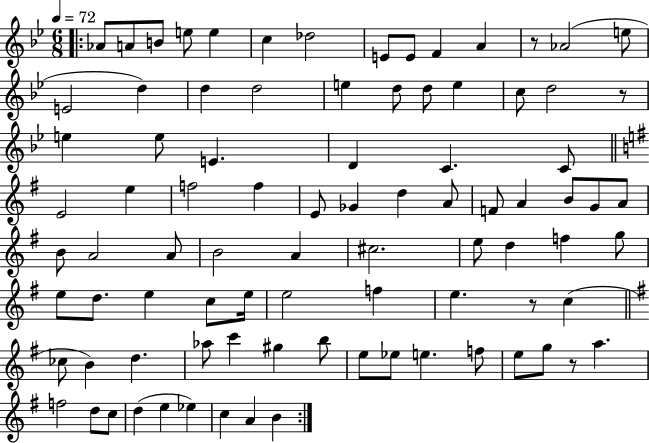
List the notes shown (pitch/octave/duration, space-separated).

Ab4/e A4/e B4/e E5/e E5/q C5/q Db5/h E4/e E4/e F4/q A4/q R/e Ab4/h E5/e E4/h D5/q D5/q D5/h E5/q D5/e D5/e E5/q C5/e D5/h R/e E5/q E5/e E4/q. D4/q C4/q. C4/e E4/h E5/q F5/h F5/q E4/e Gb4/q D5/q A4/e F4/e A4/q B4/e G4/e A4/e B4/e A4/h A4/e B4/h A4/q C#5/h. E5/e D5/q F5/q G5/e E5/e D5/e. E5/q C5/e E5/s E5/h F5/q E5/q. R/e C5/q Cb5/e B4/q D5/q. Ab5/e C6/q G#5/q B5/e E5/e Eb5/e E5/q. F5/e E5/e G5/e R/e A5/q. F5/h D5/e C5/e D5/q E5/q Eb5/q C5/q A4/q B4/q